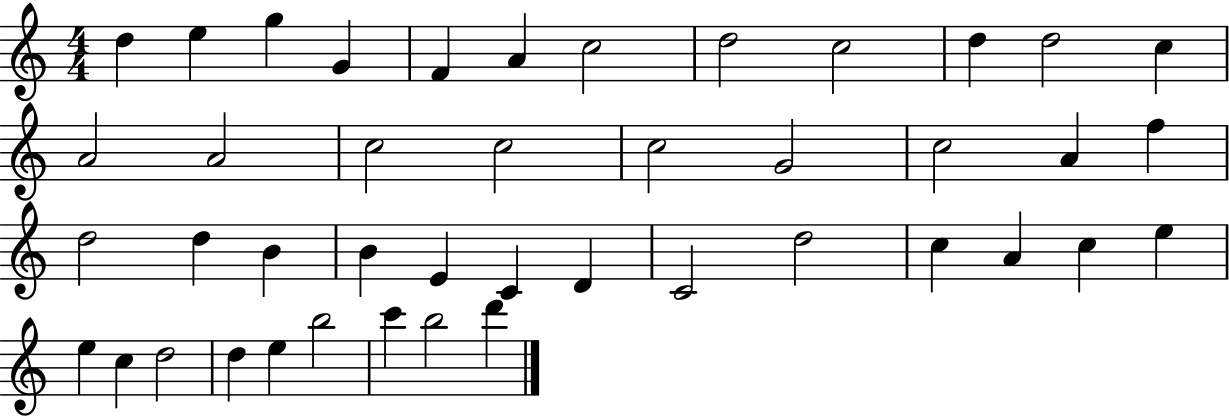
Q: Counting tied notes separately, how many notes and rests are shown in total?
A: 43